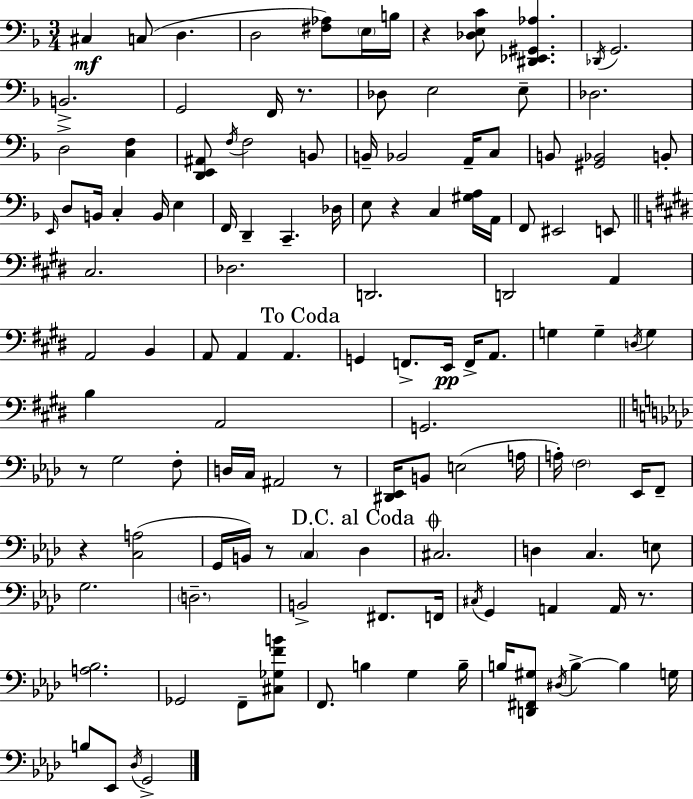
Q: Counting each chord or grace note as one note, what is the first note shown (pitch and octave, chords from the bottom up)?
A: C#3